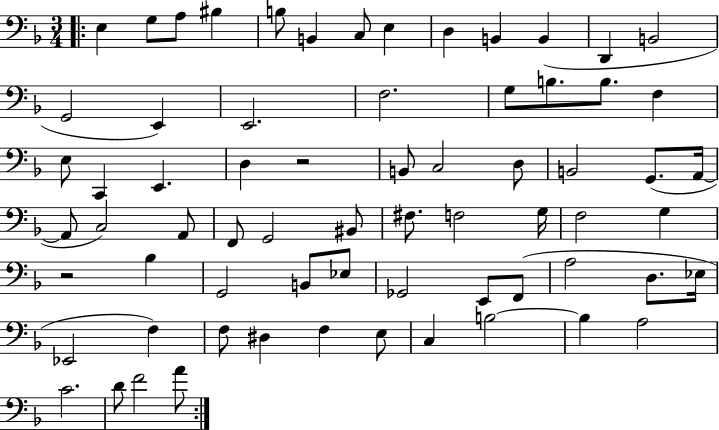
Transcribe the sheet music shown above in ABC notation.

X:1
T:
M:3/4
L:1/8
K:F clef=bass
|: E,2 G, A, ^B,2 | =B, =B,,2 C, E,2 | D,2 =B,,2 (=B,,2 | D,,2 =B,,4 |
G,,4 E,,2) | E,,6 | F,6 | G, =B,3/2 =B,3/2 F,2 |
E, C,,2 E,,3 | D,2 z4 | =B,, C,4 D, | =B,,4 (G,,3/2 A,,/2- |
A,, C,4) A,, | F,, G,,4 ^B,, | ^F,3/2 =F,4 G,/2 | F,4 G,2 |
z4 B,2 | G,,4 =B,, _E, | _G,,4 E,, (F,, | A,4 D,3/2 _E,/2 |
_E,,4 F,2) | F, ^D,2 F,2 E, | C,2 =B,4- | =B,2 A,4 |
C6 | D F4 A :|